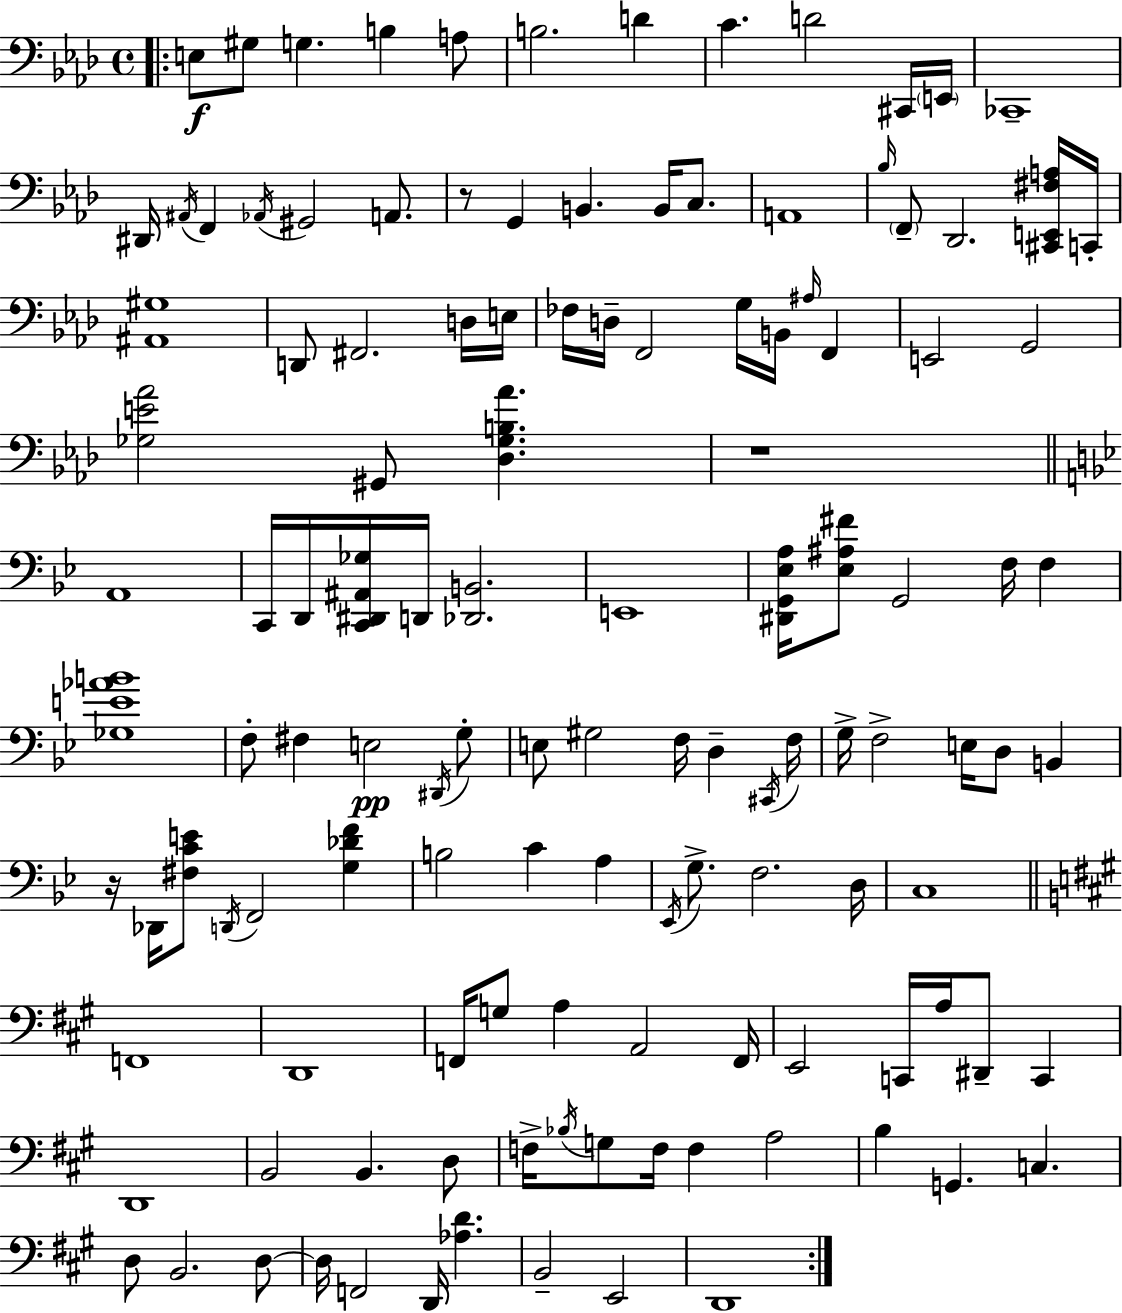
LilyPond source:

{
  \clef bass
  \time 4/4
  \defaultTimeSignature
  \key aes \major
  \repeat volta 2 { \bar ".|:" e8\f gis8 g4. b4 a8 | b2. d'4 | c'4. d'2 cis,16 \parenthesize e,16 | ces,1-- | \break dis,16 \acciaccatura { ais,16 } f,4 \acciaccatura { aes,16 } gis,2 a,8. | r8 g,4 b,4. b,16 c8. | a,1 | \grace { bes16 } \parenthesize f,8-- des,2. <cis, e, fis a>16 c,16-. | \break <ais, gis>1 | d,8 fis,2. d16 e16 | fes16 d16-- f,2 g16 b,16 \grace { ais16 } f,4 | e,2 g,2 | \break <ges e' aes'>2 gis,8 <des ges b aes'>4. | r1 | \bar "||" \break \key g \minor a,1 | c,16 d,16 <c, dis, ais, ges>16 d,16 <des, b,>2. | e,1 | <dis, g, ees a>16 <ees ais fis'>8 g,2 f16 f4 | \break <ges e' aes' b'>1 | f8-. fis4 e2\pp \acciaccatura { dis,16 } g8-. | e8 gis2 f16 d4-- \acciaccatura { cis,16 } f16 | g16-> f2-> e16 d8 b,4 | \break r16 des,16 <fis c' e'>8 \acciaccatura { d,16 } f,2 <g des' f'>4 | b2 c'4 a4 | \acciaccatura { ees,16 } g8.-> f2. d16 | c1 | \break \bar "||" \break \key a \major f,1 | d,1 | f,16 g8 a4 a,2 f,16 | e,2 c,16 a16 dis,8-- c,4 | \break d,1 | b,2 b,4. d8 | f16-> \acciaccatura { bes16 } g8 f16 f4 a2 | b4 g,4. c4. | \break d8 b,2. d8~ | d16 f,2 d,16 <aes d'>4. | b,2-- e,2 | d,1 | \break }
}